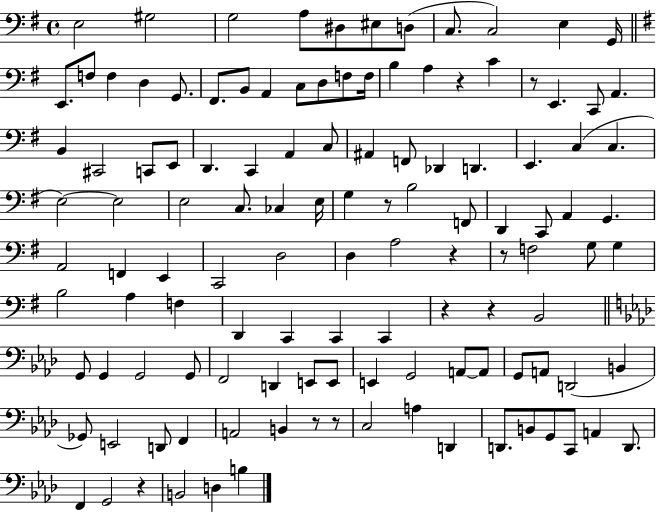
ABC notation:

X:1
T:
M:C
L:1/8
K:G clef=bass
E,4 ^G,4 | G,4 A, ^D, ^E, (=D, | C,3/2 C,4) E,2 G,,/2 ||
K:G clef=bass
E,,3/2 =F, =F,2 D,2 G,,3/2 | F,,3/2 B,, A,,2 C, D, =F, =F,/2 | B,2 A,2 z2 C2 | z E,,3 C,, A,,3 |
B,,2 ^C,,4 =C,, E,, | D,,3 C,,2 A,,2 C, | ^A,,2 =F,, _D,,2 =D,,3 | E,,3 (C,2 C,3 |
E,4-) E,4 | E,4 C,3/2 _C,2 E,/2 | G,2 z B,4 =F,, | D,,2 C,, A,,2 G,,3 |
A,,4 =F,,2 E,,2 | C,,4 D,4 | D,2 A,4 z2 | z =F,4 G, G,2 |
B,4 A,2 =F,2 | D,,2 C,,2 C,,2 C,,2 | z2 z2 B,,4 ||
K:Fm clef=bass
G,, G,,2 G,,4 G,, | F,,4 =D,,2 =E,, =E,, | =E,,2 G,,4 =A,,- =A,, | G,, =A,, (=D,,4 =B,,2 |
_G,,) =E,,4 =D,, F,,2 | =A,,4 =B,,2 z z | C,4 =A,2 =D,,2 | =D,,3/2 =B,, G,, C,, =A,,2 =D,,3/2 |
F,,2 G,,4 z2 | =B,,4 =D,2 =B,2 |]